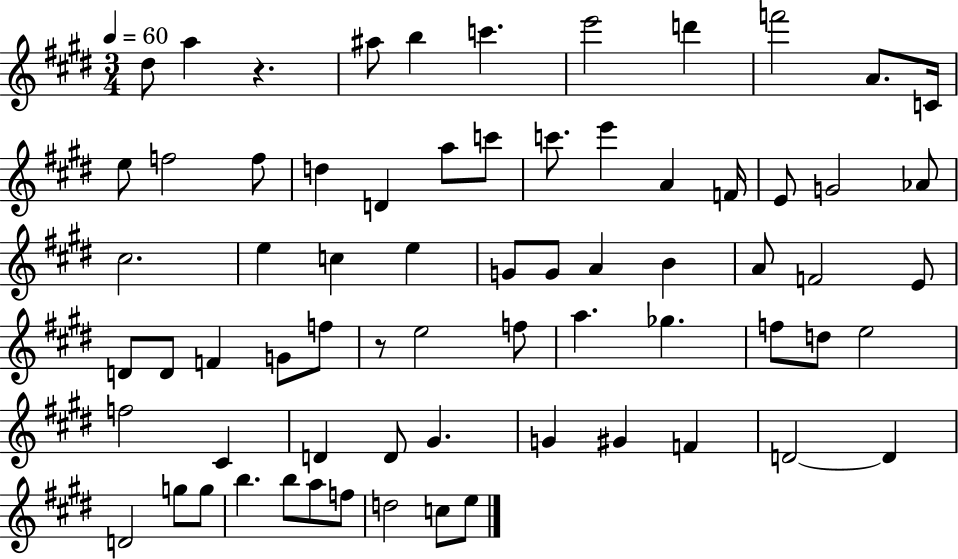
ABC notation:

X:1
T:
M:3/4
L:1/8
Q:1/4=60
K:E
d a2 z3 | ^a b2 =c'3 | e'4 =d'2 | =f'4 A3/2 =C/2 |
e =f4 =f | =d2 =D2 a =c' | =c'3/2 e'2 A2 =F/2 | E =G4 _A |
c6 | e2 =c2 e2 | =G =G A2 B2 | A =F4 E |
=D =D =F2 =G =f | z e4 =f | a3 _g3 | =f =d e4 |
=f4 C2 | =D2 =D G3 | =G2 ^G2 =F2 | =D4- =D2 |
=D4 =g =g | b3 b a =f | =d4 =c e |]